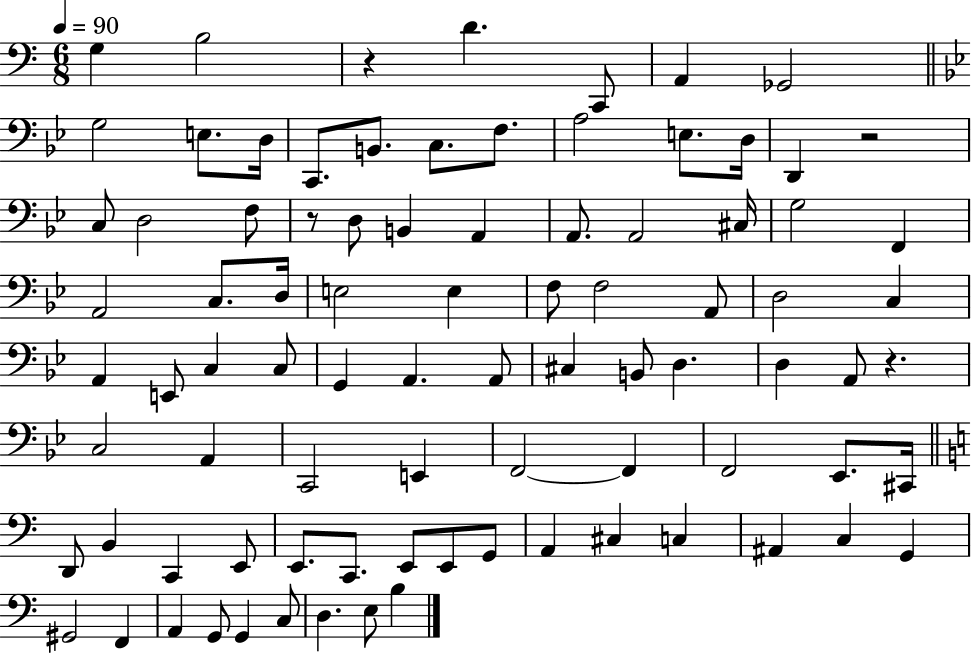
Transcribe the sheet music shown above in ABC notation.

X:1
T:
M:6/8
L:1/8
Q:1/4=90
K:C clef=bass
G,2 B,4 | z2 D3 C,, | A,,2 _G,,4 ||
K:Bb clef=bass
G,4 =E,3/2 D,/2 | C,,3/2 =B,,3/2 C,3/2 F,3/2 | A,4 =E,3/2 D,/2 | D,,2 z4 |
C, D,4 F, | z D, =B,,2 A,,2 | A,,3/2 A,,4 ^C,/2 | G,4 F,,2 |
A,,4 C,3/2 D,/2 | =E,4 =E,2 | F, F,4 A,, | D,4 C,2 |
A,,2 =E,, C,2 C, | G,,2 A,,3 A,, | ^C,2 =B,, D,3 | D,2 A,, z3 |
C,4 A,,2 | C,,4 =E,,2 | F,,4- F,,2 | F,,4 E,,3/2 ^C,,/2 ||
K:C clef=bass
D,, B,,2 C,,2 E,, | E,,3/2 C,,3/2 E,, E,, G,, | A,,2 ^C,2 =C,2 | ^A,,2 C,2 G,,2 |
^G,,4 F,,2 | A,,2 G,, G,,2 C, | D,3 E, B,2 |]